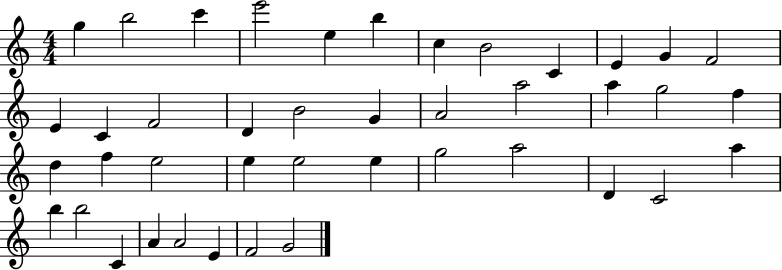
X:1
T:
M:4/4
L:1/8
K:C
g2 b4 c'2 | e'4 e2 b2 | c2 B4 C2 | E2 G2 F4 |
E2 C2 F4 | D2 B4 G2 | A4 a4 | a2 g4 f2 |
d2 f2 e4 | e2 e4 e2 | g4 a4 | D2 C4 a2 |
b2 b4 C2 | A2 A4 E2 | F4 G4 |]